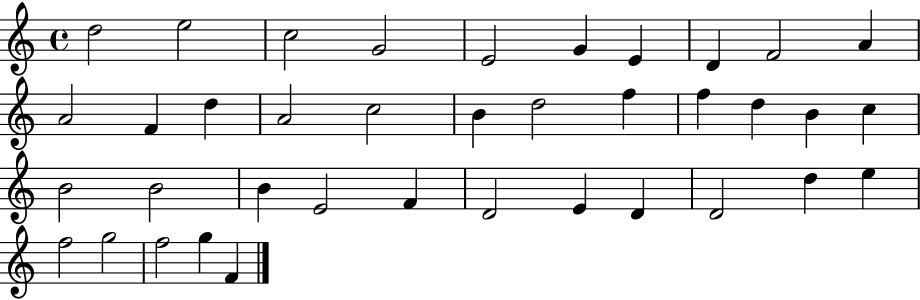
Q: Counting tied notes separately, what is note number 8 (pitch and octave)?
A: D4